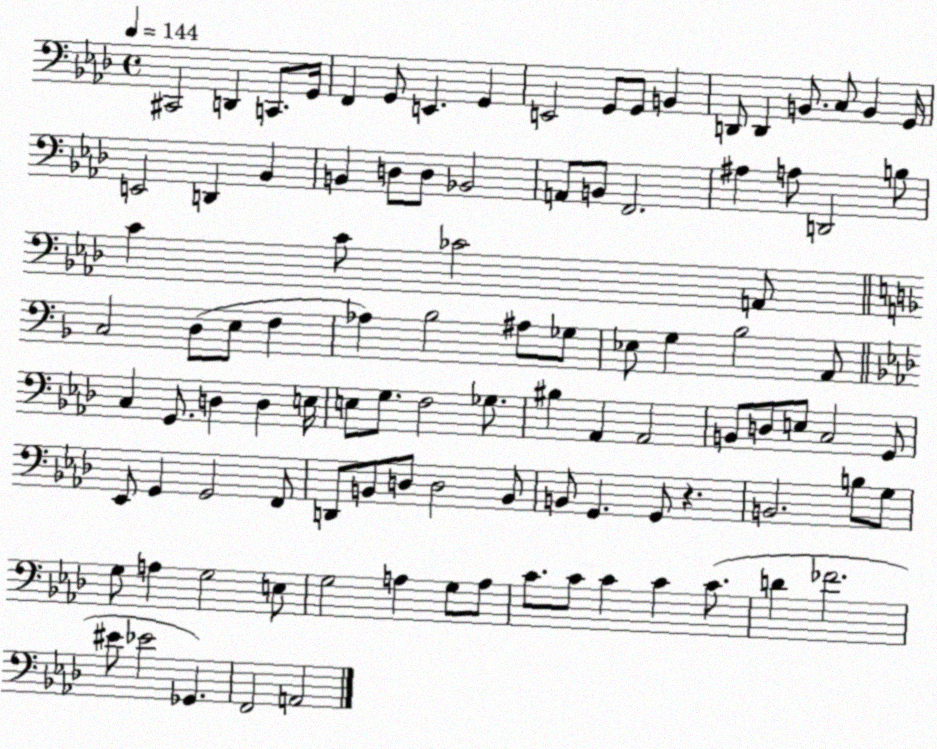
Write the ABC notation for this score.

X:1
T:
M:C
L:1/8
Q:1/4=144
K:Ab clef=bass
^C,,4 =D,,2 =C,,3/2 G,,/2 | F,,2 G,, =E,,3 G,,2 | =E,,4 G,, G,, =B,,2 | =D,, =D,,2 =B,,3/2 C, =B,,2 G,,/2 |
=E,,4 =D,,2 B,,2 | =B,,2 =D, =D, _B,,4 | =A,, =B,, F,,6 | ^A,2 =A, =D,,4 =B, |
C2 C _C4 =A,, ||
K:F clef=bass
C,4 (D, E, F,2 | _A,2) B,4 ^A, _G, | _E, G,2 B,4 A,, ||
K:Ab clef=bass
C,2 G,,3/2 =D,2 =D,2 =E,/2 | =E, G,3/2 F,4 _G,3/2 | ^B,2 A,,2 A,,4 | =B,, =D, =E, C,4 G,, |
E,, G,,2 G,,4 F,, | =D,, =B,, =D, =D,4 =B,, | =B,, G,,3 G,, z3 | =B,,6 =B, G, |
G, =A,2 G,4 =E, | G,4 =A,2 G, =A, | C3/2 C C2 C2 (C3/2 | =D2 _F6 |
^E _E4 _G,,3) | F,,4 =A,,4 |]